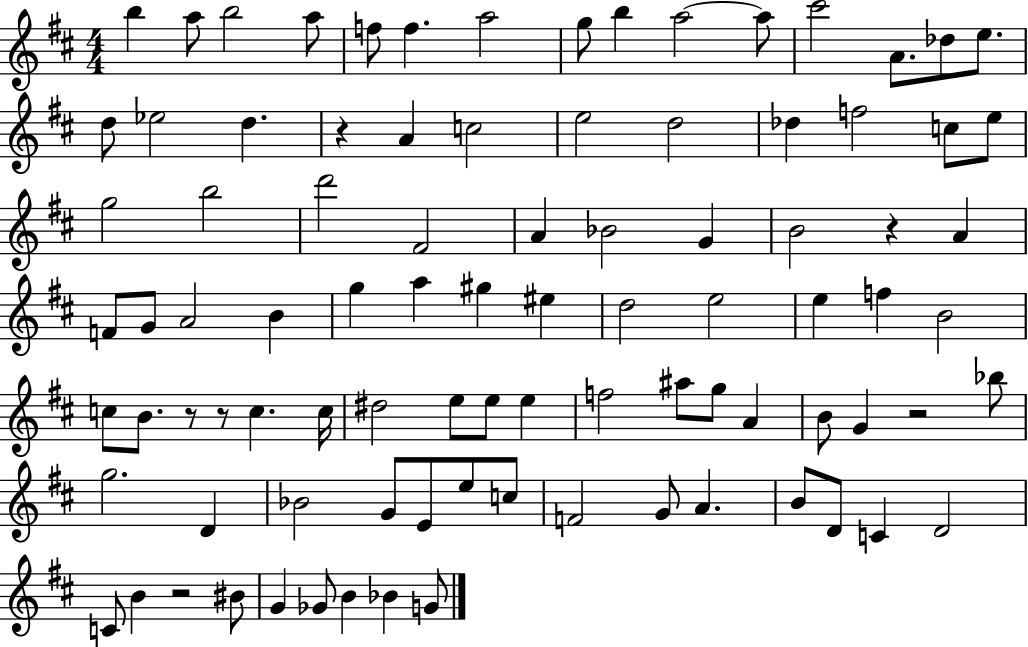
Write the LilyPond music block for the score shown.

{
  \clef treble
  \numericTimeSignature
  \time 4/4
  \key d \major
  b''4 a''8 b''2 a''8 | f''8 f''4. a''2 | g''8 b''4 a''2~ a''8 | cis'''2 a'8. des''8 e''8. | \break d''8 ees''2 d''4. | r4 a'4 c''2 | e''2 d''2 | des''4 f''2 c''8 e''8 | \break g''2 b''2 | d'''2 fis'2 | a'4 bes'2 g'4 | b'2 r4 a'4 | \break f'8 g'8 a'2 b'4 | g''4 a''4 gis''4 eis''4 | d''2 e''2 | e''4 f''4 b'2 | \break c''8 b'8. r8 r8 c''4. c''16 | dis''2 e''8 e''8 e''4 | f''2 ais''8 g''8 a'4 | b'8 g'4 r2 bes''8 | \break g''2. d'4 | bes'2 g'8 e'8 e''8 c''8 | f'2 g'8 a'4. | b'8 d'8 c'4 d'2 | \break c'8 b'4 r2 bis'8 | g'4 ges'8 b'4 bes'4 g'8 | \bar "|."
}